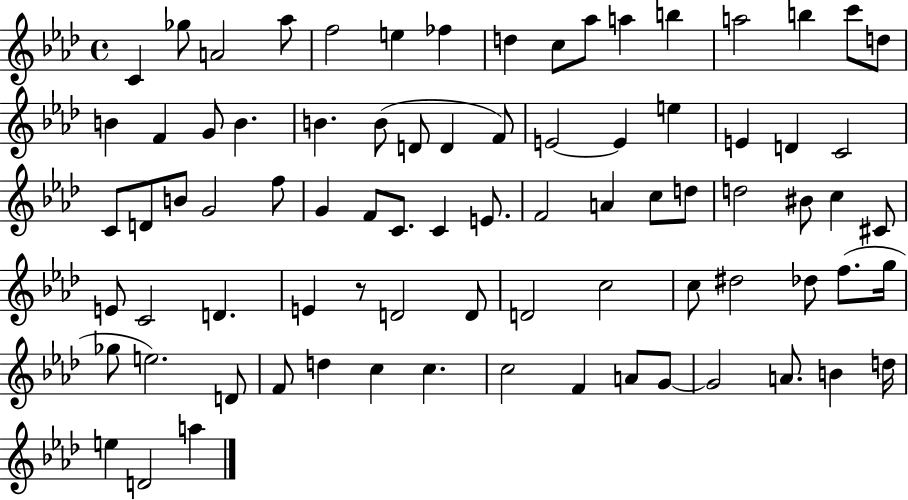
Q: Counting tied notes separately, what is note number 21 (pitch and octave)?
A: B4